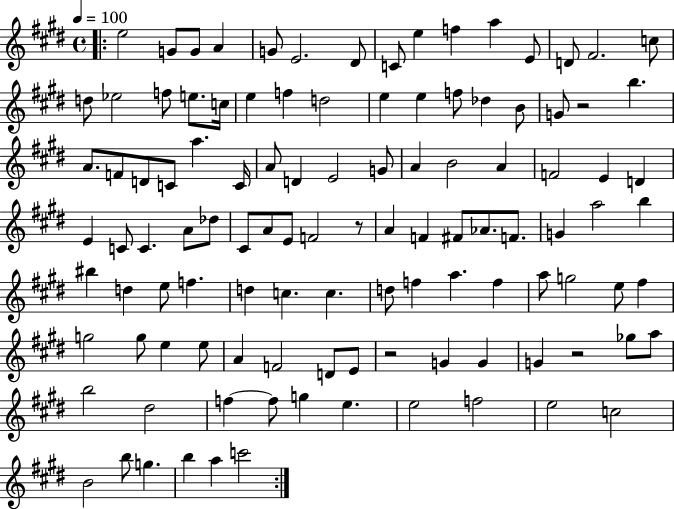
{
  \clef treble
  \time 4/4
  \defaultTimeSignature
  \key e \major
  \tempo 4 = 100
  \repeat volta 2 { \bar ".|:" e''2 g'8 g'8 a'4 | g'8 e'2. dis'8 | c'8 e''4 f''4 a''4 e'8 | d'8 fis'2. c''8 | \break d''8 ees''2 f''8 e''8. c''16 | e''4 f''4 d''2 | e''4 e''4 f''8 des''4 b'8 | g'8 r2 b''4. | \break a'8. f'8 d'8 c'8 a''4. c'16 | a'8 d'4 e'2 g'8 | a'4 b'2 a'4 | f'2 e'4 d'4 | \break e'4 c'8 c'4. a'8 des''8 | cis'8 a'8 e'8 f'2 r8 | a'4 f'4 fis'8 aes'8. f'8. | g'4 a''2 b''4 | \break bis''4 d''4 e''8 f''4. | d''4 c''4. c''4. | d''8 f''4 a''4. f''4 | a''8 g''2 e''8 fis''4 | \break g''2 g''8 e''4 e''8 | a'4 f'2 d'8 e'8 | r2 g'4 g'4 | g'4 r2 ges''8 a''8 | \break b''2 dis''2 | f''4~ f''8 g''4 e''4. | e''2 f''2 | e''2 c''2 | \break b'2 b''8 g''4. | b''4 a''4 c'''2 | }
}